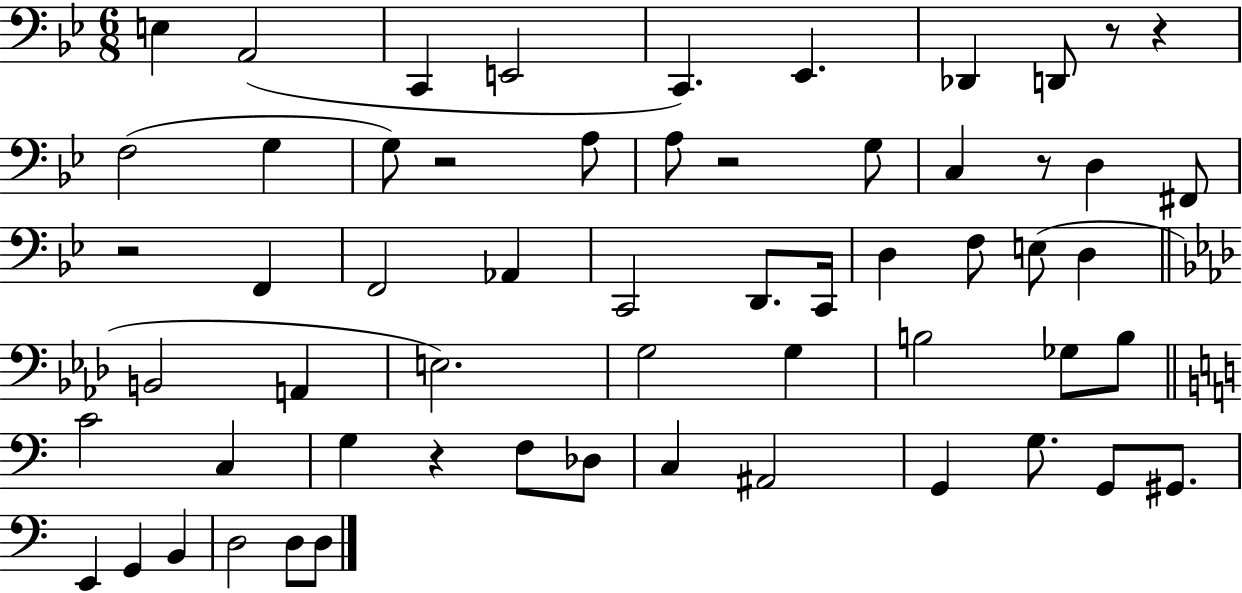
{
  \clef bass
  \numericTimeSignature
  \time 6/8
  \key bes \major
  e4 a,2( | c,4 e,2 | c,4.) ees,4. | des,4 d,8 r8 r4 | \break f2( g4 | g8) r2 a8 | a8 r2 g8 | c4 r8 d4 fis,8 | \break r2 f,4 | f,2 aes,4 | c,2 d,8. c,16 | d4 f8 e8( d4 | \break \bar "||" \break \key aes \major b,2 a,4 | e2.) | g2 g4 | b2 ges8 b8 | \break \bar "||" \break \key c \major c'2 c4 | g4 r4 f8 des8 | c4 ais,2 | g,4 g8. g,8 gis,8. | \break e,4 g,4 b,4 | d2 d8 d8 | \bar "|."
}